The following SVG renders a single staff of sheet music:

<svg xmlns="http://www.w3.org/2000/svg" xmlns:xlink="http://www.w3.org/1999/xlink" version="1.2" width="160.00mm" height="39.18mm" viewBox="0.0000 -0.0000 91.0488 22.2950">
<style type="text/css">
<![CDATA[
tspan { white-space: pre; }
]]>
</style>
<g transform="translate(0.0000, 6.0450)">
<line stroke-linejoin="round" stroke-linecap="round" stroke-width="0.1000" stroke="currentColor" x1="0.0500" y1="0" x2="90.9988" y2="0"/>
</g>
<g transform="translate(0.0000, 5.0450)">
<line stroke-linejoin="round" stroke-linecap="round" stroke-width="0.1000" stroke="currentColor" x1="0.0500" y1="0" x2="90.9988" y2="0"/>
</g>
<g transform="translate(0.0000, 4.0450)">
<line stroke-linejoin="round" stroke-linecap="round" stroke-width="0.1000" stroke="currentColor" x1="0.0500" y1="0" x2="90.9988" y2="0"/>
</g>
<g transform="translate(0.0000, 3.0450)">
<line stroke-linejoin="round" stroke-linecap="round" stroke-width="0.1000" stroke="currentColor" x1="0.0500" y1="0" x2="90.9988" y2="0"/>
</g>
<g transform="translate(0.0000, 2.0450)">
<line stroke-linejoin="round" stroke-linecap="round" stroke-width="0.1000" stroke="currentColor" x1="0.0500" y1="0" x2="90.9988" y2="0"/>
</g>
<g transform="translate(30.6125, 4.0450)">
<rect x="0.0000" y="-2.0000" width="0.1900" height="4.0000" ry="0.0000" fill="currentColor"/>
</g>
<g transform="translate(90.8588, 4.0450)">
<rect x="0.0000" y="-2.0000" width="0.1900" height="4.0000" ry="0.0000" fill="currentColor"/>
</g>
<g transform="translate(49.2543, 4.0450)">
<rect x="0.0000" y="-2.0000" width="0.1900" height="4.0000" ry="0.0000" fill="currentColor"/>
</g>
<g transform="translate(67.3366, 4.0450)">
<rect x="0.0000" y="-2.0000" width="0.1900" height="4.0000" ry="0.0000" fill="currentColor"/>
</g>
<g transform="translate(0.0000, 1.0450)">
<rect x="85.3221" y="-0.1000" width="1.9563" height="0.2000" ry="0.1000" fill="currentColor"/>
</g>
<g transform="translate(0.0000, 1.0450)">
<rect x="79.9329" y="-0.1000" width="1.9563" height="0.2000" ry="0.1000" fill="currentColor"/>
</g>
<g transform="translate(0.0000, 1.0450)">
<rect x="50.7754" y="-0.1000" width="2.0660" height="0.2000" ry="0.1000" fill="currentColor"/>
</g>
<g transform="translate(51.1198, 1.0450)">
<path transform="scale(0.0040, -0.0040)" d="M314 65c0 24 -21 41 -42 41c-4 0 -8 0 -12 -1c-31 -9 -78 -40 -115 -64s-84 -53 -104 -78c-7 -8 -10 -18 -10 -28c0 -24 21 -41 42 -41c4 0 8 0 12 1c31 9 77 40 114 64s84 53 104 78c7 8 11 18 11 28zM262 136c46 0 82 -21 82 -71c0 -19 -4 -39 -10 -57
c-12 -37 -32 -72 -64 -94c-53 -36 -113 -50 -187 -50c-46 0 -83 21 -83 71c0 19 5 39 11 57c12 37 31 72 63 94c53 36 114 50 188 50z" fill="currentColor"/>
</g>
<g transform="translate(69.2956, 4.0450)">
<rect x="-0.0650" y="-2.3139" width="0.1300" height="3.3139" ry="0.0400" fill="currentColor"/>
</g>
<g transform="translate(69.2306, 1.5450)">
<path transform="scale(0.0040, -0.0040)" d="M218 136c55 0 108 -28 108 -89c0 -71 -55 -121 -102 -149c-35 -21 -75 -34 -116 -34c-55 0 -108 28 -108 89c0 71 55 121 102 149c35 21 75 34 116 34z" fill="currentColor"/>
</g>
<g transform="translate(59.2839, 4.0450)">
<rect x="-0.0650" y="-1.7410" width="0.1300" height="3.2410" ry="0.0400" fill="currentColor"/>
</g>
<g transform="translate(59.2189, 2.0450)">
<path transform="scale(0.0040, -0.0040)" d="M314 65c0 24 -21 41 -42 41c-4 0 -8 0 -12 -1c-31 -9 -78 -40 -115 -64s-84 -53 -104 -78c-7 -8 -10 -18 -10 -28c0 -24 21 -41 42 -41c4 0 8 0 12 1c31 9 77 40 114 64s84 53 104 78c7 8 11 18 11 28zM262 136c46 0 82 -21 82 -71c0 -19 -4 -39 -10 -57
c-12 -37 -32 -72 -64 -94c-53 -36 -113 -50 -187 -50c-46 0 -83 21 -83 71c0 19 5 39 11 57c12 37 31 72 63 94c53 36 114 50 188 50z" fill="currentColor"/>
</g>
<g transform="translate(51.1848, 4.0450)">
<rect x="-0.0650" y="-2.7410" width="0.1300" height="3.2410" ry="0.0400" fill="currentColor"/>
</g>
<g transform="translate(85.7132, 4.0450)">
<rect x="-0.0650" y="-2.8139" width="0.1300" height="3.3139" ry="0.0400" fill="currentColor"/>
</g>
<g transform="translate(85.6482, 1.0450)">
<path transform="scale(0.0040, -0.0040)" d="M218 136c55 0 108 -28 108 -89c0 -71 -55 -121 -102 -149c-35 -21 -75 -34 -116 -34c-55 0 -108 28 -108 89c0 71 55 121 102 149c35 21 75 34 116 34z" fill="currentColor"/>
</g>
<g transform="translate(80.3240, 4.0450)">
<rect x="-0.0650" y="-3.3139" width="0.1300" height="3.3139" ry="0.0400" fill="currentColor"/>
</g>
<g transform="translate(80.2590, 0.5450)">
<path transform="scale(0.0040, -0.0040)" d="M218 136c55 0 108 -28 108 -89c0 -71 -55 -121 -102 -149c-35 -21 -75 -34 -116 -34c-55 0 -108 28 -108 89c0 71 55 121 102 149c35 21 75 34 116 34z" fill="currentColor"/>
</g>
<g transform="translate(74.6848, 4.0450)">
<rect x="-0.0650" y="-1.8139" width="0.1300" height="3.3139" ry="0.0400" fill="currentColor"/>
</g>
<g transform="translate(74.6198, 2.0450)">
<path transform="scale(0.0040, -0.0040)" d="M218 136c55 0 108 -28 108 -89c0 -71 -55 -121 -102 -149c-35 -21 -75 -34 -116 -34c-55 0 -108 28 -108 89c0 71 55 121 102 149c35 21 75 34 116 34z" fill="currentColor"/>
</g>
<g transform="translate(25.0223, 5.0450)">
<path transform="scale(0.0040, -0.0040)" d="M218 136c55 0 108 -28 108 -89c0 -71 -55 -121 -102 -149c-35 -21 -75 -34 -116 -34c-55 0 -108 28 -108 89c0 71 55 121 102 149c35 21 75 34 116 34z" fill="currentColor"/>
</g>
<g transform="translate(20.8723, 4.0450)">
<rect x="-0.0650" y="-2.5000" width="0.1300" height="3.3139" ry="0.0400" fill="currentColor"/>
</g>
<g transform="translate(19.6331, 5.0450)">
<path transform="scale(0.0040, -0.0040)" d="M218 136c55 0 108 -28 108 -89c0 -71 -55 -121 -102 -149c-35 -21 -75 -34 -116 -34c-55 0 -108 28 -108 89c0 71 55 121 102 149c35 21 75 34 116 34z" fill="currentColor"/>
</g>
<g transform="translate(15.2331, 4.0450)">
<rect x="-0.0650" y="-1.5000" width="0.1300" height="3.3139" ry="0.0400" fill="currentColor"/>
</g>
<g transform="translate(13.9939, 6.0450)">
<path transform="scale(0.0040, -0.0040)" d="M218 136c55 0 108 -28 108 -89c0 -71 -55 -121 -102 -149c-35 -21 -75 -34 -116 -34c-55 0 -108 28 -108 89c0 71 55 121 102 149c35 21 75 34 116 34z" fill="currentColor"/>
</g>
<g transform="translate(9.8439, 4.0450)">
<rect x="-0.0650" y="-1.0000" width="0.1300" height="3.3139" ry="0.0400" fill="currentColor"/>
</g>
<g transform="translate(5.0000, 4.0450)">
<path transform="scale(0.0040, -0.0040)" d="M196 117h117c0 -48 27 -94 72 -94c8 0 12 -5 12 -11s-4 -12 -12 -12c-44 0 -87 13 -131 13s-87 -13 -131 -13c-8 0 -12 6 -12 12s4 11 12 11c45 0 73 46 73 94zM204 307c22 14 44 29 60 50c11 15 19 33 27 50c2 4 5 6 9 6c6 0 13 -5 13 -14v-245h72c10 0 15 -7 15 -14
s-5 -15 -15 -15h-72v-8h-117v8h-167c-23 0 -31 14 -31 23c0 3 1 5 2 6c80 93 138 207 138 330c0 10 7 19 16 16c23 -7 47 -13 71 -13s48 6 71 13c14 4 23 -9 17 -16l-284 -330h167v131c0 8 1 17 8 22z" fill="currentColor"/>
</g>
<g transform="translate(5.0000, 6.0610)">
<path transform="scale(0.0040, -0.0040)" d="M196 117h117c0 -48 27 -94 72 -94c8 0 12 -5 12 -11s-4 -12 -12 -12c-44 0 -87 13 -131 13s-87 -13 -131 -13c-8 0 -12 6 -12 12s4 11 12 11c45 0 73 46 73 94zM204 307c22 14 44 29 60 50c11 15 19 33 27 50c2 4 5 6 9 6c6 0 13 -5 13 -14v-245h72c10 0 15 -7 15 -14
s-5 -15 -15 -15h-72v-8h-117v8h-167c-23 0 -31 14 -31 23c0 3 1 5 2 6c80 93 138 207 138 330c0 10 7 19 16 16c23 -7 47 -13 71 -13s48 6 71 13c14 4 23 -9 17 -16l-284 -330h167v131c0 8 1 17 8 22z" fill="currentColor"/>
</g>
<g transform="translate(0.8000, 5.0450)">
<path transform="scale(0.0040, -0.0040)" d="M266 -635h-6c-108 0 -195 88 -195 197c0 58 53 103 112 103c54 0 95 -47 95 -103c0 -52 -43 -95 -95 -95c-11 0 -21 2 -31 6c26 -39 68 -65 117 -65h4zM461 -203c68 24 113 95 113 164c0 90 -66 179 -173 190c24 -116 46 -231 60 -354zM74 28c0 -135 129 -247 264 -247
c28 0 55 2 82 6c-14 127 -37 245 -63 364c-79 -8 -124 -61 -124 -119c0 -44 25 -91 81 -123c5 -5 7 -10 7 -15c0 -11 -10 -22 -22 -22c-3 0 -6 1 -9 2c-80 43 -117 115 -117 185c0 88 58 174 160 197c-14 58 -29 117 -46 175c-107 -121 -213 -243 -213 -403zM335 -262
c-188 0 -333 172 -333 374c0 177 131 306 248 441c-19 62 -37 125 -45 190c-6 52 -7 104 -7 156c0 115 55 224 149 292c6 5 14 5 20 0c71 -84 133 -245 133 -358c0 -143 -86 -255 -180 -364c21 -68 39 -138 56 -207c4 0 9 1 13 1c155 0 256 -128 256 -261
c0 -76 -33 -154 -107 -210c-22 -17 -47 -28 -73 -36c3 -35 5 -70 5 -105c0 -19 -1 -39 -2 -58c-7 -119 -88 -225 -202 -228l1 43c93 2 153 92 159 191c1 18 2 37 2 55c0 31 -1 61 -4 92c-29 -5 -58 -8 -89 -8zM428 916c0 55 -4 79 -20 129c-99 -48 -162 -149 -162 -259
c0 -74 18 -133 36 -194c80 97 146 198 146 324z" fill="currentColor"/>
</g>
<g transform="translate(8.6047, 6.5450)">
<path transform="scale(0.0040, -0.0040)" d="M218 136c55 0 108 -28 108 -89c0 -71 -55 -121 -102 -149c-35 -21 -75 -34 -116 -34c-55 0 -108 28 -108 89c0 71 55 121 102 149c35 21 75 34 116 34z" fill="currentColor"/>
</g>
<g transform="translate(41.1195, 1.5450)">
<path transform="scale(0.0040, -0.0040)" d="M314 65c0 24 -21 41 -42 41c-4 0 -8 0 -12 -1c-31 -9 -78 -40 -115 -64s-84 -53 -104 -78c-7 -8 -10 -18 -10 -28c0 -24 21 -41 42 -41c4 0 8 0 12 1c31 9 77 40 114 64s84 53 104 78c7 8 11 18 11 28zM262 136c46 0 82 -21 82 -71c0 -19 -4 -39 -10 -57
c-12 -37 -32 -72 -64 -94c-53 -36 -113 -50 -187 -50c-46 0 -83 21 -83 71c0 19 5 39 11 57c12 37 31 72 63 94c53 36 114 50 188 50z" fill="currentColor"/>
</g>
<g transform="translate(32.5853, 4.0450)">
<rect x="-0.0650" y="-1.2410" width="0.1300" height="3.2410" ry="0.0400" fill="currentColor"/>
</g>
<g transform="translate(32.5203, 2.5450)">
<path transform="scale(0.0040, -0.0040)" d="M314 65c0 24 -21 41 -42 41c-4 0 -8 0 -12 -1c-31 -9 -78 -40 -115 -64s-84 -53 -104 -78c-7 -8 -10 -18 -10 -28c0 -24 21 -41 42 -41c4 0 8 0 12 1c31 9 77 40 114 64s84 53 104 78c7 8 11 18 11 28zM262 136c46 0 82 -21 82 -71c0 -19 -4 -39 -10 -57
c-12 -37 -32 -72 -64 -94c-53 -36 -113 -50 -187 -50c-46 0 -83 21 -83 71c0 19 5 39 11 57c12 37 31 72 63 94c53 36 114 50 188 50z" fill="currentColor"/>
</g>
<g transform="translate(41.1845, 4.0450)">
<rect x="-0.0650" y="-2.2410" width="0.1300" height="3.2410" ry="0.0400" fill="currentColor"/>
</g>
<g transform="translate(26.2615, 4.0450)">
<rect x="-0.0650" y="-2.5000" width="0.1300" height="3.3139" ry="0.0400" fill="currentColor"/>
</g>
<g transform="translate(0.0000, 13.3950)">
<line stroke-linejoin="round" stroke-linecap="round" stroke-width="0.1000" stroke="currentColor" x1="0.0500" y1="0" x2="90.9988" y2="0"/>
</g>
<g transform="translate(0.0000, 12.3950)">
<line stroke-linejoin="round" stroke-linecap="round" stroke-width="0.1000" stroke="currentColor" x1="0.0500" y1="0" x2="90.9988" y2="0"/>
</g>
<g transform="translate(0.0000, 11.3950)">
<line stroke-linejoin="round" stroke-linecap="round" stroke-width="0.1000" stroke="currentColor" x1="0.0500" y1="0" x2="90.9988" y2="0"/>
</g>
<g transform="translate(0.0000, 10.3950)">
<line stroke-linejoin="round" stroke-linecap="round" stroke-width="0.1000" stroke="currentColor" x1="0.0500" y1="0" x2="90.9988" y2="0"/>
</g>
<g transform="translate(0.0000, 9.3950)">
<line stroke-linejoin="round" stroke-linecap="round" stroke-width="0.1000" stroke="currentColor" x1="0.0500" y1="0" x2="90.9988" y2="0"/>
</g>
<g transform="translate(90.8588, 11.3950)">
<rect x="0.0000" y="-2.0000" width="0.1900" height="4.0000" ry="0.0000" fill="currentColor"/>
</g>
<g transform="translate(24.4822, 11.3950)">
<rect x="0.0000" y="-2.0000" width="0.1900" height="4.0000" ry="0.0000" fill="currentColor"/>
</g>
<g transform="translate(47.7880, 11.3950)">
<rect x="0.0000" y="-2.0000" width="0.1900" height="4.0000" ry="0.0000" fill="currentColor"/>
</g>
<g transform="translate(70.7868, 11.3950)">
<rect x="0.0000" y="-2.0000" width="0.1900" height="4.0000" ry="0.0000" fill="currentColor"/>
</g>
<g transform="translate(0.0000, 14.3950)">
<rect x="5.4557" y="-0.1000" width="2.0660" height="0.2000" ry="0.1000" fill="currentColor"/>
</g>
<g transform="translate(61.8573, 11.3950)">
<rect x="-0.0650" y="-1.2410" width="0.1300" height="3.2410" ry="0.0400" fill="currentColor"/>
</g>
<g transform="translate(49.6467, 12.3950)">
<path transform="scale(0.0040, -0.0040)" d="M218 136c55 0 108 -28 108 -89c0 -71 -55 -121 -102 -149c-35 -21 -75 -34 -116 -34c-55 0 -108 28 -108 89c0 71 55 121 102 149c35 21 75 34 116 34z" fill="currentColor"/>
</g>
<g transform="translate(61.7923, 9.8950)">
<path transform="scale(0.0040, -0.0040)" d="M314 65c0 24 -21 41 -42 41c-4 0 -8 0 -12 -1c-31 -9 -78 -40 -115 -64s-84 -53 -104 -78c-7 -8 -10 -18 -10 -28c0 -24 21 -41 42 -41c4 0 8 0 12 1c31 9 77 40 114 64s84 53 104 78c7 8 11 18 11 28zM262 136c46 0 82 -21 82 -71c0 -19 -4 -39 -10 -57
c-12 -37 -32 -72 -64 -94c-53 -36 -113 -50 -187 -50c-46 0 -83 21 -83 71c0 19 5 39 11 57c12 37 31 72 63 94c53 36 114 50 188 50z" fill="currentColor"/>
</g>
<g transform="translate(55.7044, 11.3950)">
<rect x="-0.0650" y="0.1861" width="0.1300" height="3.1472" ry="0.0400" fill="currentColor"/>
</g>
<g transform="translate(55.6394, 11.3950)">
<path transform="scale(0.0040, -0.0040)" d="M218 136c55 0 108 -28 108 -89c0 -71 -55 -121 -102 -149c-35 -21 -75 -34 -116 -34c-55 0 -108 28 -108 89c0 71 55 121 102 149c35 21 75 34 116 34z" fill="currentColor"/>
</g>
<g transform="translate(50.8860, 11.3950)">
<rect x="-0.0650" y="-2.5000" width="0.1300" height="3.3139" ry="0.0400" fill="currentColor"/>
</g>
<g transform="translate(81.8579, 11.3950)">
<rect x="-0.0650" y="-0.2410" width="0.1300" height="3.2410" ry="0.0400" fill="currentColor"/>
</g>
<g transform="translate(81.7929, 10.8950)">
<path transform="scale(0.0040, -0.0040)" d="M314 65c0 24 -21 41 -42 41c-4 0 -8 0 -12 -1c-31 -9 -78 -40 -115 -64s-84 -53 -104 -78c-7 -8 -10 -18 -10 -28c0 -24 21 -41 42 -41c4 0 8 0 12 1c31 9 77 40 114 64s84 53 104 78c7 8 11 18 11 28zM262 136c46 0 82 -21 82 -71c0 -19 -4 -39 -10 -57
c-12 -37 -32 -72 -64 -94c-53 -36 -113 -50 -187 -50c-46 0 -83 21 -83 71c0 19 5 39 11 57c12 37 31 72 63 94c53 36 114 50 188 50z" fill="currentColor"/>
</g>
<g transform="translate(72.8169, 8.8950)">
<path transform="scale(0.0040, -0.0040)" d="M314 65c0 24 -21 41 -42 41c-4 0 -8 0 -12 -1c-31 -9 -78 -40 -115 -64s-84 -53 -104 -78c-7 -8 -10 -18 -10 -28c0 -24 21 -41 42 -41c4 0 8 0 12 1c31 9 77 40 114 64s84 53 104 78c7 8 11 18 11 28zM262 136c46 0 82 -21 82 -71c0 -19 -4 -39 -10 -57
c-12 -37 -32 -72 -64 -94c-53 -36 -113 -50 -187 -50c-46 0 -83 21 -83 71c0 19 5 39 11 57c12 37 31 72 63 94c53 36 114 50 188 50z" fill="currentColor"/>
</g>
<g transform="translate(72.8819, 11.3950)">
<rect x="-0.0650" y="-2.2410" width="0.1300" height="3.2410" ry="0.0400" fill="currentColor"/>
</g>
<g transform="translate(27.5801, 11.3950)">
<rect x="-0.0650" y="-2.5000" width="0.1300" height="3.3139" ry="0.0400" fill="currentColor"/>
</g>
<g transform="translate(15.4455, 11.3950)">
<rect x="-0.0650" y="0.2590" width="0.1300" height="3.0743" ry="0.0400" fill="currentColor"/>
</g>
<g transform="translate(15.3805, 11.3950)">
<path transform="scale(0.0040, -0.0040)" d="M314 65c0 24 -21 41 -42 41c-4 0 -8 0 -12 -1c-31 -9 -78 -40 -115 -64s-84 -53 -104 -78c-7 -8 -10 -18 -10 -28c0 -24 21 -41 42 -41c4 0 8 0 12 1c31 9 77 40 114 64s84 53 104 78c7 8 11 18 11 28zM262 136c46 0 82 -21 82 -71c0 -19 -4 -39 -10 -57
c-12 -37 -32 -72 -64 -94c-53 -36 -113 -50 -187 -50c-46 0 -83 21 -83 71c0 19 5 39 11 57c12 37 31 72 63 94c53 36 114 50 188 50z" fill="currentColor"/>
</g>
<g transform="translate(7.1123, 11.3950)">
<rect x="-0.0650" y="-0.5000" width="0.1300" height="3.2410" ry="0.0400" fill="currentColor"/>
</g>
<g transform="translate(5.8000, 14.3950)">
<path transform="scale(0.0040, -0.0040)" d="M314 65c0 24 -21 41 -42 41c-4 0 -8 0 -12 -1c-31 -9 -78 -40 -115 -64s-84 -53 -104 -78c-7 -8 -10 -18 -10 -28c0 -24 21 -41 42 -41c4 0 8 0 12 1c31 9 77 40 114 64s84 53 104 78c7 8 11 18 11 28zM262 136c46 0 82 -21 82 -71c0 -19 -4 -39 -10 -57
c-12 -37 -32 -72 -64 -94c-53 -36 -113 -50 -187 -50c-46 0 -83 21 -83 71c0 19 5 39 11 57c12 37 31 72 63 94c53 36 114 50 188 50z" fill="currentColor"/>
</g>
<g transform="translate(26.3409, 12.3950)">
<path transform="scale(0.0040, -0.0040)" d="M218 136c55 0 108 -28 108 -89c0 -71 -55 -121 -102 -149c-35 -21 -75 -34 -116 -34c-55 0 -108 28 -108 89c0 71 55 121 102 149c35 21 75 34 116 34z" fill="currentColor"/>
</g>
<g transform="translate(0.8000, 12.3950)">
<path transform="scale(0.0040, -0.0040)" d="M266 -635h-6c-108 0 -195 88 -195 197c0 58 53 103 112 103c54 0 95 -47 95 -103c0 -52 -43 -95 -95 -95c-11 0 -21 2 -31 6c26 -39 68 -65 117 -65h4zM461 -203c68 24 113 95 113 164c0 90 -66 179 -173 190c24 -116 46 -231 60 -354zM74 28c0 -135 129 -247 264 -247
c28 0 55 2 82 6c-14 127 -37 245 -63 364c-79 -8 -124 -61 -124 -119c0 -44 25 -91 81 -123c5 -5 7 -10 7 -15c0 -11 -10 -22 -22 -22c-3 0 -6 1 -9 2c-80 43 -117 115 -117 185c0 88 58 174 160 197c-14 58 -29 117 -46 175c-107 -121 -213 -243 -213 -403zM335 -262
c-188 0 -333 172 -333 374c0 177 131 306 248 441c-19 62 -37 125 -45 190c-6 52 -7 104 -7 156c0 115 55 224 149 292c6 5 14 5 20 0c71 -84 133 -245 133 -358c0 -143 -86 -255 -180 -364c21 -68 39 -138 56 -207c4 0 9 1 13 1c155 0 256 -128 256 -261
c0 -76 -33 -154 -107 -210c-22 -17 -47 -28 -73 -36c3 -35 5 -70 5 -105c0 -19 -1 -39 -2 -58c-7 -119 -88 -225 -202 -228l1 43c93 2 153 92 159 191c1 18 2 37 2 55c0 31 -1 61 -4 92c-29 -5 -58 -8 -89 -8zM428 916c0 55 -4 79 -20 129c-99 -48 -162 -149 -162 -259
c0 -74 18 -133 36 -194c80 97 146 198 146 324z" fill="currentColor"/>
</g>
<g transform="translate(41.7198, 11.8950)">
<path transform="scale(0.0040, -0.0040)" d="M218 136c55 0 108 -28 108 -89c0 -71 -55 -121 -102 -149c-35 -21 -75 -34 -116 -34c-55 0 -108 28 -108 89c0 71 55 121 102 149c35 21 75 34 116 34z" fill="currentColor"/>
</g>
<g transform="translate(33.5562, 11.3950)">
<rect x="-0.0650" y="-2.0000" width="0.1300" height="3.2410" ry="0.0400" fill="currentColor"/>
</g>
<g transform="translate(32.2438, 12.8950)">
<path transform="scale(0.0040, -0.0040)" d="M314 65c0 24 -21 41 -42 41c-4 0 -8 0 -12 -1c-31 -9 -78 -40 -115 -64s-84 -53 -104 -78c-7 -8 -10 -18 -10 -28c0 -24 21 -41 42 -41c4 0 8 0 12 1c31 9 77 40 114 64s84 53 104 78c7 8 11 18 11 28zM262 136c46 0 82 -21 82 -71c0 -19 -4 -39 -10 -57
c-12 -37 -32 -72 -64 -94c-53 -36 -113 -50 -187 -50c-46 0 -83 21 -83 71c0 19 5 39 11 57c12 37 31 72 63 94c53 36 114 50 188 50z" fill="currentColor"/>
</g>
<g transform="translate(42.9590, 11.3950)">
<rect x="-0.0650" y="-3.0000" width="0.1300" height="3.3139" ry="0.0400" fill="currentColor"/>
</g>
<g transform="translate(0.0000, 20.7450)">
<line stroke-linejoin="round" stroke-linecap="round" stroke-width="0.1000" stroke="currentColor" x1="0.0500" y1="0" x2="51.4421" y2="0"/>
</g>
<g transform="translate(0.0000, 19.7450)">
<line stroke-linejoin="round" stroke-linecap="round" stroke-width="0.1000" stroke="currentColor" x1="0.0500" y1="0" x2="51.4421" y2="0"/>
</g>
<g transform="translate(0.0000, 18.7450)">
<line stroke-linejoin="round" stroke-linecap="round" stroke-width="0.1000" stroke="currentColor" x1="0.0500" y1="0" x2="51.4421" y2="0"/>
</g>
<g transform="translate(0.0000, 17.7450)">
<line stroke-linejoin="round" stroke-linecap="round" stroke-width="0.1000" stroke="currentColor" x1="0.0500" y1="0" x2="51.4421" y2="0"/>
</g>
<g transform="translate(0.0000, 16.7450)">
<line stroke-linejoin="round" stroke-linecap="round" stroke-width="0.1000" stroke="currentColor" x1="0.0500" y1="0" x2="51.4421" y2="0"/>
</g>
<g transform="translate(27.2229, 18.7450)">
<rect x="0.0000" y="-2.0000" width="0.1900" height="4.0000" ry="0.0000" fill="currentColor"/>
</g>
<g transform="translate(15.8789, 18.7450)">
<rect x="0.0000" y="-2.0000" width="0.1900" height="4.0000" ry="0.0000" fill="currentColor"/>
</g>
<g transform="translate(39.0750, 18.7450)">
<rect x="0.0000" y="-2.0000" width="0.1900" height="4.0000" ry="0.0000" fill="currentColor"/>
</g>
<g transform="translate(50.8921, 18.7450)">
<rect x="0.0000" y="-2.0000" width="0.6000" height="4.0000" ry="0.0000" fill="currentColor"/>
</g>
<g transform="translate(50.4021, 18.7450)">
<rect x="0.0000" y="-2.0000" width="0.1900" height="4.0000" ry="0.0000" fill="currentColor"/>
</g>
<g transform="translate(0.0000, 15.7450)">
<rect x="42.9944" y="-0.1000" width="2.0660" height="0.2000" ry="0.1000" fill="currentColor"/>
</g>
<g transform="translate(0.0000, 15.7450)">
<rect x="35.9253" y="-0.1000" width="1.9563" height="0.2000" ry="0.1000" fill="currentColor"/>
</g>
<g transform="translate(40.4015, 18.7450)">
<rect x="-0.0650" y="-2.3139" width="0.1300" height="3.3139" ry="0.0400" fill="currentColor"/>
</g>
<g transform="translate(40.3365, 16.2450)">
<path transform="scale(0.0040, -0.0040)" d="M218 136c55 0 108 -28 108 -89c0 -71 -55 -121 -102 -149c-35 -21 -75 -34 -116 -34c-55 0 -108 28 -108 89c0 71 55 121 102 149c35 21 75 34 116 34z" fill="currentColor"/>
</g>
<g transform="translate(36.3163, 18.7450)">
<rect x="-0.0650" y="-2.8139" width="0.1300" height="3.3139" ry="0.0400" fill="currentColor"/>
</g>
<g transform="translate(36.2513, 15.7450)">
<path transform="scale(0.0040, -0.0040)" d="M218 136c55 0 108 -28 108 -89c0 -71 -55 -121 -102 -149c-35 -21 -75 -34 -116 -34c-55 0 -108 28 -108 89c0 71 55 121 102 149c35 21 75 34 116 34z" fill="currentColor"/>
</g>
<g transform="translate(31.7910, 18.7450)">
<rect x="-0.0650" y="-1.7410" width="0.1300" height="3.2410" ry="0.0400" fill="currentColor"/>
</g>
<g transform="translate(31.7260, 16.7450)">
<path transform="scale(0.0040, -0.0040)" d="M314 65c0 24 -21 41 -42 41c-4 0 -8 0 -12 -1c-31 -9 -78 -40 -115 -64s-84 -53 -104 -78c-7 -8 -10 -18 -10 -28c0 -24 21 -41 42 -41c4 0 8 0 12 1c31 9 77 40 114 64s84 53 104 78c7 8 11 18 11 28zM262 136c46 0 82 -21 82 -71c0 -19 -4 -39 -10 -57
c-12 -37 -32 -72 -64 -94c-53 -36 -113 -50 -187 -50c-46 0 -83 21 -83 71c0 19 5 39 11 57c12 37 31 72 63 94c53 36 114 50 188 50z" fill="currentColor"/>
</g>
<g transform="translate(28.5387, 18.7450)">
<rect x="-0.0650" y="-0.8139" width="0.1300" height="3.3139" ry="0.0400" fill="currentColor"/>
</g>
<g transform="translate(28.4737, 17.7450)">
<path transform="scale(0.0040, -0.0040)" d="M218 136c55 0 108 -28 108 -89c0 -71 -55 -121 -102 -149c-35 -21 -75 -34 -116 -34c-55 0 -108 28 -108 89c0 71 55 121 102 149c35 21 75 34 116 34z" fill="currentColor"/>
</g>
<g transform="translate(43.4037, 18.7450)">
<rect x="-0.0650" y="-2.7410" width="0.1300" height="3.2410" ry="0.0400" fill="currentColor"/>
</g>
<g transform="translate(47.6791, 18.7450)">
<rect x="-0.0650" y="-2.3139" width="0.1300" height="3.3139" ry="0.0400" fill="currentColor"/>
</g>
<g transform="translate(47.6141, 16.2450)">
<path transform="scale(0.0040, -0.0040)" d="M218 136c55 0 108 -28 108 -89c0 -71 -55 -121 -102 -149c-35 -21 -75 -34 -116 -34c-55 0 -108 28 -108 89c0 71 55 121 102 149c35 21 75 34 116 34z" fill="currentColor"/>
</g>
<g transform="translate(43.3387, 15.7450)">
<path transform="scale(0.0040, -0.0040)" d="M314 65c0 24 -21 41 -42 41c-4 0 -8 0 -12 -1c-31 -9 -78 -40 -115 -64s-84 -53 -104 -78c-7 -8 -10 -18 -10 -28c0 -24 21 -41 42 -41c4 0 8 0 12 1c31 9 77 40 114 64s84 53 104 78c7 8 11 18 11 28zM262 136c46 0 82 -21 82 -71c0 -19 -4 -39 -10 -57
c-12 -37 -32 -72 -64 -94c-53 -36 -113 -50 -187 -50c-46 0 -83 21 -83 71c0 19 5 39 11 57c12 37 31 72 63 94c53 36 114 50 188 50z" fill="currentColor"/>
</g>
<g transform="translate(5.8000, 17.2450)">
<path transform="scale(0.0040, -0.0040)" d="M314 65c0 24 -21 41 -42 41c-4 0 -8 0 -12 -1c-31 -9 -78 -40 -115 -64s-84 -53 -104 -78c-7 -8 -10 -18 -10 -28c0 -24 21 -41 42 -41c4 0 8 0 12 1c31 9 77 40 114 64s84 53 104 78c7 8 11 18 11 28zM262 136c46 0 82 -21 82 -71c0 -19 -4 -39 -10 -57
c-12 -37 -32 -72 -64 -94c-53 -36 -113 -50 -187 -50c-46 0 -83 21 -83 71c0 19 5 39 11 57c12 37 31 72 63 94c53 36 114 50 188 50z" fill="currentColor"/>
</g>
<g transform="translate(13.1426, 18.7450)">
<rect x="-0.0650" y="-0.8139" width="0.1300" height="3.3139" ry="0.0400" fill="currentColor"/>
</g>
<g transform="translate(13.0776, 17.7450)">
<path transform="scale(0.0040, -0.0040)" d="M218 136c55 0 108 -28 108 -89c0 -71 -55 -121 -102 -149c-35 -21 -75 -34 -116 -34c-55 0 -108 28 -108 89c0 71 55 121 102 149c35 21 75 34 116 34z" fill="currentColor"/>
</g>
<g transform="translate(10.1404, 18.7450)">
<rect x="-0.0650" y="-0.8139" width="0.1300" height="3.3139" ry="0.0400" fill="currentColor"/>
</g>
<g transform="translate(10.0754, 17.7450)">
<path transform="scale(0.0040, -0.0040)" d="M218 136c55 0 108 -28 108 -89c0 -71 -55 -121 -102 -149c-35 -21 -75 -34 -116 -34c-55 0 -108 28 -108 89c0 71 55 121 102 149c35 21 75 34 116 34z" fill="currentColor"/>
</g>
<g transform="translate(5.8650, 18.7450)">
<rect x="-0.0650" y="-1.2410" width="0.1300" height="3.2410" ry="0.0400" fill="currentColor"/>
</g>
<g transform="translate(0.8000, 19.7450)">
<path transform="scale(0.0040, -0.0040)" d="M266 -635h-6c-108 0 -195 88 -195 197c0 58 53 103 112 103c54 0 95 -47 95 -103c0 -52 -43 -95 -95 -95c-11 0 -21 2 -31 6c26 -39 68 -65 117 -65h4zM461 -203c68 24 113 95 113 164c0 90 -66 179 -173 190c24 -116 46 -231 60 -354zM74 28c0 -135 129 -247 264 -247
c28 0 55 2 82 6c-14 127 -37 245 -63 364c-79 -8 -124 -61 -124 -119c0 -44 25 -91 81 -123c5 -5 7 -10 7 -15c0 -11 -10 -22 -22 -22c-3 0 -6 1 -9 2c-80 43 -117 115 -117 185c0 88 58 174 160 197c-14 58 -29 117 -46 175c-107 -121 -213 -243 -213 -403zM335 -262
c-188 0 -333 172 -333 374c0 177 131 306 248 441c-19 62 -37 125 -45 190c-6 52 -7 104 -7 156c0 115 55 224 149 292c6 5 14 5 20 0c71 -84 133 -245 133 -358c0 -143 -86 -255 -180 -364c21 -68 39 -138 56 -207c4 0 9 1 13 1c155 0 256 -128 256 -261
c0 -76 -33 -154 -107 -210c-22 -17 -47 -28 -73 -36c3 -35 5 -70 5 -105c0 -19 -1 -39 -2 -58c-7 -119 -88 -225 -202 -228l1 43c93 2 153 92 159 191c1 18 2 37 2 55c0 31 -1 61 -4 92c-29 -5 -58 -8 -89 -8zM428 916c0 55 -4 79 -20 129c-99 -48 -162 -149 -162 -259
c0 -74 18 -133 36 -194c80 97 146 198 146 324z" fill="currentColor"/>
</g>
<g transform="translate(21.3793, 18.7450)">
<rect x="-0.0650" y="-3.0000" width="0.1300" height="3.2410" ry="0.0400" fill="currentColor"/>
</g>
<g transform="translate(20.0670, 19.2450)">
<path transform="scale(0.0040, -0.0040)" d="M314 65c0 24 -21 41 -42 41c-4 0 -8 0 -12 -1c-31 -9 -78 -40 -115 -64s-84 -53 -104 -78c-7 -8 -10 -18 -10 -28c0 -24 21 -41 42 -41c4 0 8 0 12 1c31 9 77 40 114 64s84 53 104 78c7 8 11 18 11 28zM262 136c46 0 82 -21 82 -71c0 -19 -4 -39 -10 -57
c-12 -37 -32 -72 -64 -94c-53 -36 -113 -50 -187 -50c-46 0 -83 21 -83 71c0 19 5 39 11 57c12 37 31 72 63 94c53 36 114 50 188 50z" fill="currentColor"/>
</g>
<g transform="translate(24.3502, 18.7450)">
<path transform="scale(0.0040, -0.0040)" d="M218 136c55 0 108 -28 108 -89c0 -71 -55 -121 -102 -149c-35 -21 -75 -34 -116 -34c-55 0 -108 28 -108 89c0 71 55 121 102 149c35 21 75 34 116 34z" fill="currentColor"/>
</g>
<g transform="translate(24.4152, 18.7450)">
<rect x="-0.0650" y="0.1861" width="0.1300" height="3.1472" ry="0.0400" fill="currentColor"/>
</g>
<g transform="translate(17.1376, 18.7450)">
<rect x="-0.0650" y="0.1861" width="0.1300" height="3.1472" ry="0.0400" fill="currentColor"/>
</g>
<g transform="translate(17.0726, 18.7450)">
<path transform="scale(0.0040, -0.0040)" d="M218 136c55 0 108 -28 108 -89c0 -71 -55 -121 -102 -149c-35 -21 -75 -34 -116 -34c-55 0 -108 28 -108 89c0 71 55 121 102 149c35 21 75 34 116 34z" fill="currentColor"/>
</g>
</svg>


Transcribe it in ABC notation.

X:1
T:
M:4/4
L:1/8
K:C
D2 E2 G2 G2 | e4 g4 | a4 f4 | g2 f2 b2 a2 |
C4 B4 | G2 F4 A2 | G2 B2 e4 | g4 c4 |
e4 d2 d2 | B2 A4 B2 | d2 f4 a2 | g2 a4 g2 |]